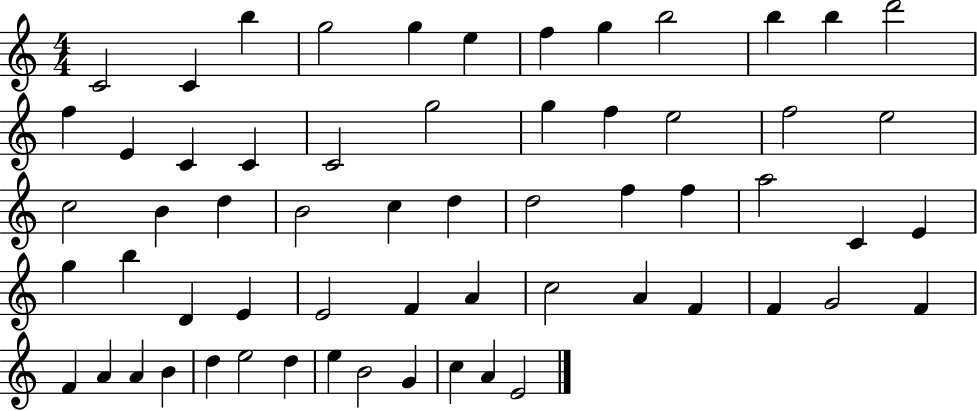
X:1
T:
M:4/4
L:1/8
K:C
C4 C2 b2 | g4 g2 e2 | f2 g2 b4 | b2 b2 d'4 |
f2 E2 C2 C2 | C4 g4 | g2 f2 e4 | f4 e4 |
c4 B2 d2 | B4 c2 d2 | d4 f2 f2 | a4 C2 E2 |
g2 b2 D2 E2 | E4 F2 A2 | c4 A2 F2 | F2 G4 F2 |
F2 A2 A2 B2 | d2 e4 d2 | e2 B4 G2 | c2 A2 E4 |]